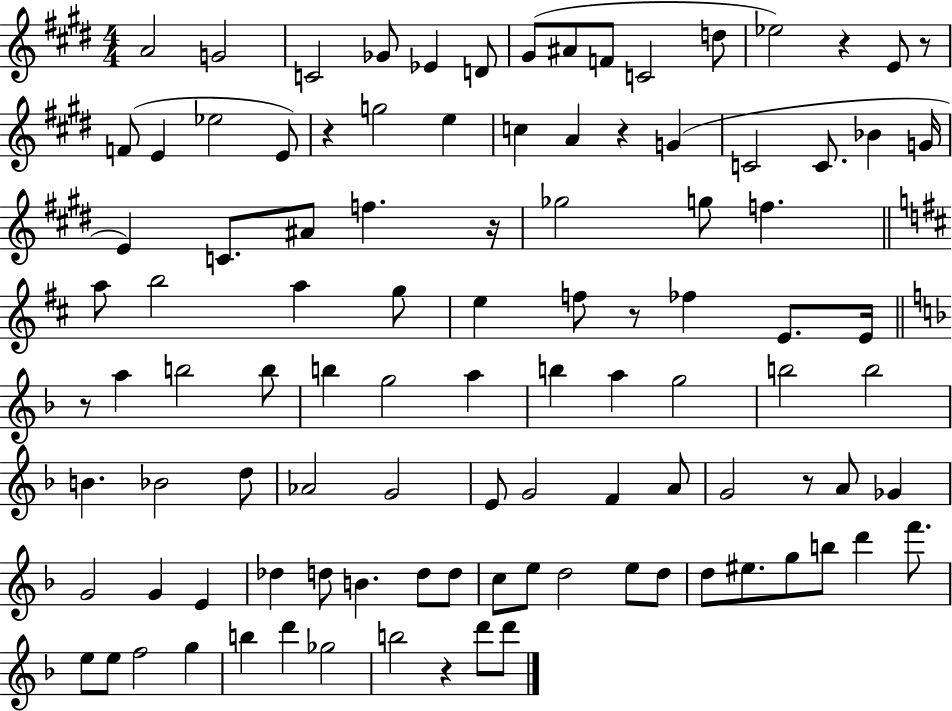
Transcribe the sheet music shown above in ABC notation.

X:1
T:
M:4/4
L:1/8
K:E
A4 =G4 | =C4 _G _E2 =D | (G ^A =F =C4 =d | _e4) z2 =E z |
(=F E2 _e4 =E) | z2 =g4 e2 | =c2 A2 z2 (=G2 | =C4 =C3/2 _B2 =G/2 |
E2) =C3/2 ^A =f3 z/2 | _g4 =g =f3 ||
K:D
a b4 a2 g | e2 =f z _f2 E3/2 E/2 ||
K:F
z a2 =b4 =b | =b2 g4 a2 | =b2 a2 g4 | =b4 =b4 |
=B3 _B4 d | _A4 G4 | E G4 F2 A | G4 z A _G2 |
G4 G2 E2 | _d2 =d =B3 =d =d | c e d4 e d | d ^e3/2 g =b d'2 f'3/2 |
e e f4 g2 | =b2 d'2 _g4 | =b4 z2 d' d' |]